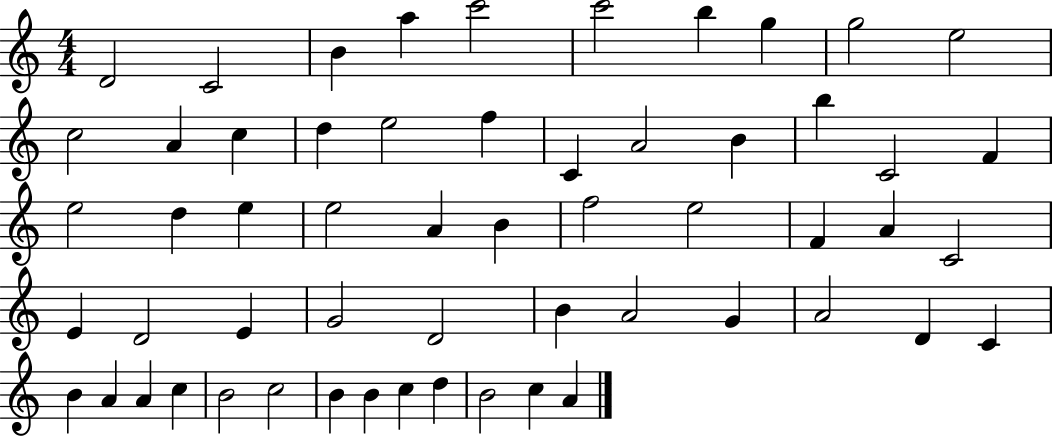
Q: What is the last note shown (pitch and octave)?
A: A4